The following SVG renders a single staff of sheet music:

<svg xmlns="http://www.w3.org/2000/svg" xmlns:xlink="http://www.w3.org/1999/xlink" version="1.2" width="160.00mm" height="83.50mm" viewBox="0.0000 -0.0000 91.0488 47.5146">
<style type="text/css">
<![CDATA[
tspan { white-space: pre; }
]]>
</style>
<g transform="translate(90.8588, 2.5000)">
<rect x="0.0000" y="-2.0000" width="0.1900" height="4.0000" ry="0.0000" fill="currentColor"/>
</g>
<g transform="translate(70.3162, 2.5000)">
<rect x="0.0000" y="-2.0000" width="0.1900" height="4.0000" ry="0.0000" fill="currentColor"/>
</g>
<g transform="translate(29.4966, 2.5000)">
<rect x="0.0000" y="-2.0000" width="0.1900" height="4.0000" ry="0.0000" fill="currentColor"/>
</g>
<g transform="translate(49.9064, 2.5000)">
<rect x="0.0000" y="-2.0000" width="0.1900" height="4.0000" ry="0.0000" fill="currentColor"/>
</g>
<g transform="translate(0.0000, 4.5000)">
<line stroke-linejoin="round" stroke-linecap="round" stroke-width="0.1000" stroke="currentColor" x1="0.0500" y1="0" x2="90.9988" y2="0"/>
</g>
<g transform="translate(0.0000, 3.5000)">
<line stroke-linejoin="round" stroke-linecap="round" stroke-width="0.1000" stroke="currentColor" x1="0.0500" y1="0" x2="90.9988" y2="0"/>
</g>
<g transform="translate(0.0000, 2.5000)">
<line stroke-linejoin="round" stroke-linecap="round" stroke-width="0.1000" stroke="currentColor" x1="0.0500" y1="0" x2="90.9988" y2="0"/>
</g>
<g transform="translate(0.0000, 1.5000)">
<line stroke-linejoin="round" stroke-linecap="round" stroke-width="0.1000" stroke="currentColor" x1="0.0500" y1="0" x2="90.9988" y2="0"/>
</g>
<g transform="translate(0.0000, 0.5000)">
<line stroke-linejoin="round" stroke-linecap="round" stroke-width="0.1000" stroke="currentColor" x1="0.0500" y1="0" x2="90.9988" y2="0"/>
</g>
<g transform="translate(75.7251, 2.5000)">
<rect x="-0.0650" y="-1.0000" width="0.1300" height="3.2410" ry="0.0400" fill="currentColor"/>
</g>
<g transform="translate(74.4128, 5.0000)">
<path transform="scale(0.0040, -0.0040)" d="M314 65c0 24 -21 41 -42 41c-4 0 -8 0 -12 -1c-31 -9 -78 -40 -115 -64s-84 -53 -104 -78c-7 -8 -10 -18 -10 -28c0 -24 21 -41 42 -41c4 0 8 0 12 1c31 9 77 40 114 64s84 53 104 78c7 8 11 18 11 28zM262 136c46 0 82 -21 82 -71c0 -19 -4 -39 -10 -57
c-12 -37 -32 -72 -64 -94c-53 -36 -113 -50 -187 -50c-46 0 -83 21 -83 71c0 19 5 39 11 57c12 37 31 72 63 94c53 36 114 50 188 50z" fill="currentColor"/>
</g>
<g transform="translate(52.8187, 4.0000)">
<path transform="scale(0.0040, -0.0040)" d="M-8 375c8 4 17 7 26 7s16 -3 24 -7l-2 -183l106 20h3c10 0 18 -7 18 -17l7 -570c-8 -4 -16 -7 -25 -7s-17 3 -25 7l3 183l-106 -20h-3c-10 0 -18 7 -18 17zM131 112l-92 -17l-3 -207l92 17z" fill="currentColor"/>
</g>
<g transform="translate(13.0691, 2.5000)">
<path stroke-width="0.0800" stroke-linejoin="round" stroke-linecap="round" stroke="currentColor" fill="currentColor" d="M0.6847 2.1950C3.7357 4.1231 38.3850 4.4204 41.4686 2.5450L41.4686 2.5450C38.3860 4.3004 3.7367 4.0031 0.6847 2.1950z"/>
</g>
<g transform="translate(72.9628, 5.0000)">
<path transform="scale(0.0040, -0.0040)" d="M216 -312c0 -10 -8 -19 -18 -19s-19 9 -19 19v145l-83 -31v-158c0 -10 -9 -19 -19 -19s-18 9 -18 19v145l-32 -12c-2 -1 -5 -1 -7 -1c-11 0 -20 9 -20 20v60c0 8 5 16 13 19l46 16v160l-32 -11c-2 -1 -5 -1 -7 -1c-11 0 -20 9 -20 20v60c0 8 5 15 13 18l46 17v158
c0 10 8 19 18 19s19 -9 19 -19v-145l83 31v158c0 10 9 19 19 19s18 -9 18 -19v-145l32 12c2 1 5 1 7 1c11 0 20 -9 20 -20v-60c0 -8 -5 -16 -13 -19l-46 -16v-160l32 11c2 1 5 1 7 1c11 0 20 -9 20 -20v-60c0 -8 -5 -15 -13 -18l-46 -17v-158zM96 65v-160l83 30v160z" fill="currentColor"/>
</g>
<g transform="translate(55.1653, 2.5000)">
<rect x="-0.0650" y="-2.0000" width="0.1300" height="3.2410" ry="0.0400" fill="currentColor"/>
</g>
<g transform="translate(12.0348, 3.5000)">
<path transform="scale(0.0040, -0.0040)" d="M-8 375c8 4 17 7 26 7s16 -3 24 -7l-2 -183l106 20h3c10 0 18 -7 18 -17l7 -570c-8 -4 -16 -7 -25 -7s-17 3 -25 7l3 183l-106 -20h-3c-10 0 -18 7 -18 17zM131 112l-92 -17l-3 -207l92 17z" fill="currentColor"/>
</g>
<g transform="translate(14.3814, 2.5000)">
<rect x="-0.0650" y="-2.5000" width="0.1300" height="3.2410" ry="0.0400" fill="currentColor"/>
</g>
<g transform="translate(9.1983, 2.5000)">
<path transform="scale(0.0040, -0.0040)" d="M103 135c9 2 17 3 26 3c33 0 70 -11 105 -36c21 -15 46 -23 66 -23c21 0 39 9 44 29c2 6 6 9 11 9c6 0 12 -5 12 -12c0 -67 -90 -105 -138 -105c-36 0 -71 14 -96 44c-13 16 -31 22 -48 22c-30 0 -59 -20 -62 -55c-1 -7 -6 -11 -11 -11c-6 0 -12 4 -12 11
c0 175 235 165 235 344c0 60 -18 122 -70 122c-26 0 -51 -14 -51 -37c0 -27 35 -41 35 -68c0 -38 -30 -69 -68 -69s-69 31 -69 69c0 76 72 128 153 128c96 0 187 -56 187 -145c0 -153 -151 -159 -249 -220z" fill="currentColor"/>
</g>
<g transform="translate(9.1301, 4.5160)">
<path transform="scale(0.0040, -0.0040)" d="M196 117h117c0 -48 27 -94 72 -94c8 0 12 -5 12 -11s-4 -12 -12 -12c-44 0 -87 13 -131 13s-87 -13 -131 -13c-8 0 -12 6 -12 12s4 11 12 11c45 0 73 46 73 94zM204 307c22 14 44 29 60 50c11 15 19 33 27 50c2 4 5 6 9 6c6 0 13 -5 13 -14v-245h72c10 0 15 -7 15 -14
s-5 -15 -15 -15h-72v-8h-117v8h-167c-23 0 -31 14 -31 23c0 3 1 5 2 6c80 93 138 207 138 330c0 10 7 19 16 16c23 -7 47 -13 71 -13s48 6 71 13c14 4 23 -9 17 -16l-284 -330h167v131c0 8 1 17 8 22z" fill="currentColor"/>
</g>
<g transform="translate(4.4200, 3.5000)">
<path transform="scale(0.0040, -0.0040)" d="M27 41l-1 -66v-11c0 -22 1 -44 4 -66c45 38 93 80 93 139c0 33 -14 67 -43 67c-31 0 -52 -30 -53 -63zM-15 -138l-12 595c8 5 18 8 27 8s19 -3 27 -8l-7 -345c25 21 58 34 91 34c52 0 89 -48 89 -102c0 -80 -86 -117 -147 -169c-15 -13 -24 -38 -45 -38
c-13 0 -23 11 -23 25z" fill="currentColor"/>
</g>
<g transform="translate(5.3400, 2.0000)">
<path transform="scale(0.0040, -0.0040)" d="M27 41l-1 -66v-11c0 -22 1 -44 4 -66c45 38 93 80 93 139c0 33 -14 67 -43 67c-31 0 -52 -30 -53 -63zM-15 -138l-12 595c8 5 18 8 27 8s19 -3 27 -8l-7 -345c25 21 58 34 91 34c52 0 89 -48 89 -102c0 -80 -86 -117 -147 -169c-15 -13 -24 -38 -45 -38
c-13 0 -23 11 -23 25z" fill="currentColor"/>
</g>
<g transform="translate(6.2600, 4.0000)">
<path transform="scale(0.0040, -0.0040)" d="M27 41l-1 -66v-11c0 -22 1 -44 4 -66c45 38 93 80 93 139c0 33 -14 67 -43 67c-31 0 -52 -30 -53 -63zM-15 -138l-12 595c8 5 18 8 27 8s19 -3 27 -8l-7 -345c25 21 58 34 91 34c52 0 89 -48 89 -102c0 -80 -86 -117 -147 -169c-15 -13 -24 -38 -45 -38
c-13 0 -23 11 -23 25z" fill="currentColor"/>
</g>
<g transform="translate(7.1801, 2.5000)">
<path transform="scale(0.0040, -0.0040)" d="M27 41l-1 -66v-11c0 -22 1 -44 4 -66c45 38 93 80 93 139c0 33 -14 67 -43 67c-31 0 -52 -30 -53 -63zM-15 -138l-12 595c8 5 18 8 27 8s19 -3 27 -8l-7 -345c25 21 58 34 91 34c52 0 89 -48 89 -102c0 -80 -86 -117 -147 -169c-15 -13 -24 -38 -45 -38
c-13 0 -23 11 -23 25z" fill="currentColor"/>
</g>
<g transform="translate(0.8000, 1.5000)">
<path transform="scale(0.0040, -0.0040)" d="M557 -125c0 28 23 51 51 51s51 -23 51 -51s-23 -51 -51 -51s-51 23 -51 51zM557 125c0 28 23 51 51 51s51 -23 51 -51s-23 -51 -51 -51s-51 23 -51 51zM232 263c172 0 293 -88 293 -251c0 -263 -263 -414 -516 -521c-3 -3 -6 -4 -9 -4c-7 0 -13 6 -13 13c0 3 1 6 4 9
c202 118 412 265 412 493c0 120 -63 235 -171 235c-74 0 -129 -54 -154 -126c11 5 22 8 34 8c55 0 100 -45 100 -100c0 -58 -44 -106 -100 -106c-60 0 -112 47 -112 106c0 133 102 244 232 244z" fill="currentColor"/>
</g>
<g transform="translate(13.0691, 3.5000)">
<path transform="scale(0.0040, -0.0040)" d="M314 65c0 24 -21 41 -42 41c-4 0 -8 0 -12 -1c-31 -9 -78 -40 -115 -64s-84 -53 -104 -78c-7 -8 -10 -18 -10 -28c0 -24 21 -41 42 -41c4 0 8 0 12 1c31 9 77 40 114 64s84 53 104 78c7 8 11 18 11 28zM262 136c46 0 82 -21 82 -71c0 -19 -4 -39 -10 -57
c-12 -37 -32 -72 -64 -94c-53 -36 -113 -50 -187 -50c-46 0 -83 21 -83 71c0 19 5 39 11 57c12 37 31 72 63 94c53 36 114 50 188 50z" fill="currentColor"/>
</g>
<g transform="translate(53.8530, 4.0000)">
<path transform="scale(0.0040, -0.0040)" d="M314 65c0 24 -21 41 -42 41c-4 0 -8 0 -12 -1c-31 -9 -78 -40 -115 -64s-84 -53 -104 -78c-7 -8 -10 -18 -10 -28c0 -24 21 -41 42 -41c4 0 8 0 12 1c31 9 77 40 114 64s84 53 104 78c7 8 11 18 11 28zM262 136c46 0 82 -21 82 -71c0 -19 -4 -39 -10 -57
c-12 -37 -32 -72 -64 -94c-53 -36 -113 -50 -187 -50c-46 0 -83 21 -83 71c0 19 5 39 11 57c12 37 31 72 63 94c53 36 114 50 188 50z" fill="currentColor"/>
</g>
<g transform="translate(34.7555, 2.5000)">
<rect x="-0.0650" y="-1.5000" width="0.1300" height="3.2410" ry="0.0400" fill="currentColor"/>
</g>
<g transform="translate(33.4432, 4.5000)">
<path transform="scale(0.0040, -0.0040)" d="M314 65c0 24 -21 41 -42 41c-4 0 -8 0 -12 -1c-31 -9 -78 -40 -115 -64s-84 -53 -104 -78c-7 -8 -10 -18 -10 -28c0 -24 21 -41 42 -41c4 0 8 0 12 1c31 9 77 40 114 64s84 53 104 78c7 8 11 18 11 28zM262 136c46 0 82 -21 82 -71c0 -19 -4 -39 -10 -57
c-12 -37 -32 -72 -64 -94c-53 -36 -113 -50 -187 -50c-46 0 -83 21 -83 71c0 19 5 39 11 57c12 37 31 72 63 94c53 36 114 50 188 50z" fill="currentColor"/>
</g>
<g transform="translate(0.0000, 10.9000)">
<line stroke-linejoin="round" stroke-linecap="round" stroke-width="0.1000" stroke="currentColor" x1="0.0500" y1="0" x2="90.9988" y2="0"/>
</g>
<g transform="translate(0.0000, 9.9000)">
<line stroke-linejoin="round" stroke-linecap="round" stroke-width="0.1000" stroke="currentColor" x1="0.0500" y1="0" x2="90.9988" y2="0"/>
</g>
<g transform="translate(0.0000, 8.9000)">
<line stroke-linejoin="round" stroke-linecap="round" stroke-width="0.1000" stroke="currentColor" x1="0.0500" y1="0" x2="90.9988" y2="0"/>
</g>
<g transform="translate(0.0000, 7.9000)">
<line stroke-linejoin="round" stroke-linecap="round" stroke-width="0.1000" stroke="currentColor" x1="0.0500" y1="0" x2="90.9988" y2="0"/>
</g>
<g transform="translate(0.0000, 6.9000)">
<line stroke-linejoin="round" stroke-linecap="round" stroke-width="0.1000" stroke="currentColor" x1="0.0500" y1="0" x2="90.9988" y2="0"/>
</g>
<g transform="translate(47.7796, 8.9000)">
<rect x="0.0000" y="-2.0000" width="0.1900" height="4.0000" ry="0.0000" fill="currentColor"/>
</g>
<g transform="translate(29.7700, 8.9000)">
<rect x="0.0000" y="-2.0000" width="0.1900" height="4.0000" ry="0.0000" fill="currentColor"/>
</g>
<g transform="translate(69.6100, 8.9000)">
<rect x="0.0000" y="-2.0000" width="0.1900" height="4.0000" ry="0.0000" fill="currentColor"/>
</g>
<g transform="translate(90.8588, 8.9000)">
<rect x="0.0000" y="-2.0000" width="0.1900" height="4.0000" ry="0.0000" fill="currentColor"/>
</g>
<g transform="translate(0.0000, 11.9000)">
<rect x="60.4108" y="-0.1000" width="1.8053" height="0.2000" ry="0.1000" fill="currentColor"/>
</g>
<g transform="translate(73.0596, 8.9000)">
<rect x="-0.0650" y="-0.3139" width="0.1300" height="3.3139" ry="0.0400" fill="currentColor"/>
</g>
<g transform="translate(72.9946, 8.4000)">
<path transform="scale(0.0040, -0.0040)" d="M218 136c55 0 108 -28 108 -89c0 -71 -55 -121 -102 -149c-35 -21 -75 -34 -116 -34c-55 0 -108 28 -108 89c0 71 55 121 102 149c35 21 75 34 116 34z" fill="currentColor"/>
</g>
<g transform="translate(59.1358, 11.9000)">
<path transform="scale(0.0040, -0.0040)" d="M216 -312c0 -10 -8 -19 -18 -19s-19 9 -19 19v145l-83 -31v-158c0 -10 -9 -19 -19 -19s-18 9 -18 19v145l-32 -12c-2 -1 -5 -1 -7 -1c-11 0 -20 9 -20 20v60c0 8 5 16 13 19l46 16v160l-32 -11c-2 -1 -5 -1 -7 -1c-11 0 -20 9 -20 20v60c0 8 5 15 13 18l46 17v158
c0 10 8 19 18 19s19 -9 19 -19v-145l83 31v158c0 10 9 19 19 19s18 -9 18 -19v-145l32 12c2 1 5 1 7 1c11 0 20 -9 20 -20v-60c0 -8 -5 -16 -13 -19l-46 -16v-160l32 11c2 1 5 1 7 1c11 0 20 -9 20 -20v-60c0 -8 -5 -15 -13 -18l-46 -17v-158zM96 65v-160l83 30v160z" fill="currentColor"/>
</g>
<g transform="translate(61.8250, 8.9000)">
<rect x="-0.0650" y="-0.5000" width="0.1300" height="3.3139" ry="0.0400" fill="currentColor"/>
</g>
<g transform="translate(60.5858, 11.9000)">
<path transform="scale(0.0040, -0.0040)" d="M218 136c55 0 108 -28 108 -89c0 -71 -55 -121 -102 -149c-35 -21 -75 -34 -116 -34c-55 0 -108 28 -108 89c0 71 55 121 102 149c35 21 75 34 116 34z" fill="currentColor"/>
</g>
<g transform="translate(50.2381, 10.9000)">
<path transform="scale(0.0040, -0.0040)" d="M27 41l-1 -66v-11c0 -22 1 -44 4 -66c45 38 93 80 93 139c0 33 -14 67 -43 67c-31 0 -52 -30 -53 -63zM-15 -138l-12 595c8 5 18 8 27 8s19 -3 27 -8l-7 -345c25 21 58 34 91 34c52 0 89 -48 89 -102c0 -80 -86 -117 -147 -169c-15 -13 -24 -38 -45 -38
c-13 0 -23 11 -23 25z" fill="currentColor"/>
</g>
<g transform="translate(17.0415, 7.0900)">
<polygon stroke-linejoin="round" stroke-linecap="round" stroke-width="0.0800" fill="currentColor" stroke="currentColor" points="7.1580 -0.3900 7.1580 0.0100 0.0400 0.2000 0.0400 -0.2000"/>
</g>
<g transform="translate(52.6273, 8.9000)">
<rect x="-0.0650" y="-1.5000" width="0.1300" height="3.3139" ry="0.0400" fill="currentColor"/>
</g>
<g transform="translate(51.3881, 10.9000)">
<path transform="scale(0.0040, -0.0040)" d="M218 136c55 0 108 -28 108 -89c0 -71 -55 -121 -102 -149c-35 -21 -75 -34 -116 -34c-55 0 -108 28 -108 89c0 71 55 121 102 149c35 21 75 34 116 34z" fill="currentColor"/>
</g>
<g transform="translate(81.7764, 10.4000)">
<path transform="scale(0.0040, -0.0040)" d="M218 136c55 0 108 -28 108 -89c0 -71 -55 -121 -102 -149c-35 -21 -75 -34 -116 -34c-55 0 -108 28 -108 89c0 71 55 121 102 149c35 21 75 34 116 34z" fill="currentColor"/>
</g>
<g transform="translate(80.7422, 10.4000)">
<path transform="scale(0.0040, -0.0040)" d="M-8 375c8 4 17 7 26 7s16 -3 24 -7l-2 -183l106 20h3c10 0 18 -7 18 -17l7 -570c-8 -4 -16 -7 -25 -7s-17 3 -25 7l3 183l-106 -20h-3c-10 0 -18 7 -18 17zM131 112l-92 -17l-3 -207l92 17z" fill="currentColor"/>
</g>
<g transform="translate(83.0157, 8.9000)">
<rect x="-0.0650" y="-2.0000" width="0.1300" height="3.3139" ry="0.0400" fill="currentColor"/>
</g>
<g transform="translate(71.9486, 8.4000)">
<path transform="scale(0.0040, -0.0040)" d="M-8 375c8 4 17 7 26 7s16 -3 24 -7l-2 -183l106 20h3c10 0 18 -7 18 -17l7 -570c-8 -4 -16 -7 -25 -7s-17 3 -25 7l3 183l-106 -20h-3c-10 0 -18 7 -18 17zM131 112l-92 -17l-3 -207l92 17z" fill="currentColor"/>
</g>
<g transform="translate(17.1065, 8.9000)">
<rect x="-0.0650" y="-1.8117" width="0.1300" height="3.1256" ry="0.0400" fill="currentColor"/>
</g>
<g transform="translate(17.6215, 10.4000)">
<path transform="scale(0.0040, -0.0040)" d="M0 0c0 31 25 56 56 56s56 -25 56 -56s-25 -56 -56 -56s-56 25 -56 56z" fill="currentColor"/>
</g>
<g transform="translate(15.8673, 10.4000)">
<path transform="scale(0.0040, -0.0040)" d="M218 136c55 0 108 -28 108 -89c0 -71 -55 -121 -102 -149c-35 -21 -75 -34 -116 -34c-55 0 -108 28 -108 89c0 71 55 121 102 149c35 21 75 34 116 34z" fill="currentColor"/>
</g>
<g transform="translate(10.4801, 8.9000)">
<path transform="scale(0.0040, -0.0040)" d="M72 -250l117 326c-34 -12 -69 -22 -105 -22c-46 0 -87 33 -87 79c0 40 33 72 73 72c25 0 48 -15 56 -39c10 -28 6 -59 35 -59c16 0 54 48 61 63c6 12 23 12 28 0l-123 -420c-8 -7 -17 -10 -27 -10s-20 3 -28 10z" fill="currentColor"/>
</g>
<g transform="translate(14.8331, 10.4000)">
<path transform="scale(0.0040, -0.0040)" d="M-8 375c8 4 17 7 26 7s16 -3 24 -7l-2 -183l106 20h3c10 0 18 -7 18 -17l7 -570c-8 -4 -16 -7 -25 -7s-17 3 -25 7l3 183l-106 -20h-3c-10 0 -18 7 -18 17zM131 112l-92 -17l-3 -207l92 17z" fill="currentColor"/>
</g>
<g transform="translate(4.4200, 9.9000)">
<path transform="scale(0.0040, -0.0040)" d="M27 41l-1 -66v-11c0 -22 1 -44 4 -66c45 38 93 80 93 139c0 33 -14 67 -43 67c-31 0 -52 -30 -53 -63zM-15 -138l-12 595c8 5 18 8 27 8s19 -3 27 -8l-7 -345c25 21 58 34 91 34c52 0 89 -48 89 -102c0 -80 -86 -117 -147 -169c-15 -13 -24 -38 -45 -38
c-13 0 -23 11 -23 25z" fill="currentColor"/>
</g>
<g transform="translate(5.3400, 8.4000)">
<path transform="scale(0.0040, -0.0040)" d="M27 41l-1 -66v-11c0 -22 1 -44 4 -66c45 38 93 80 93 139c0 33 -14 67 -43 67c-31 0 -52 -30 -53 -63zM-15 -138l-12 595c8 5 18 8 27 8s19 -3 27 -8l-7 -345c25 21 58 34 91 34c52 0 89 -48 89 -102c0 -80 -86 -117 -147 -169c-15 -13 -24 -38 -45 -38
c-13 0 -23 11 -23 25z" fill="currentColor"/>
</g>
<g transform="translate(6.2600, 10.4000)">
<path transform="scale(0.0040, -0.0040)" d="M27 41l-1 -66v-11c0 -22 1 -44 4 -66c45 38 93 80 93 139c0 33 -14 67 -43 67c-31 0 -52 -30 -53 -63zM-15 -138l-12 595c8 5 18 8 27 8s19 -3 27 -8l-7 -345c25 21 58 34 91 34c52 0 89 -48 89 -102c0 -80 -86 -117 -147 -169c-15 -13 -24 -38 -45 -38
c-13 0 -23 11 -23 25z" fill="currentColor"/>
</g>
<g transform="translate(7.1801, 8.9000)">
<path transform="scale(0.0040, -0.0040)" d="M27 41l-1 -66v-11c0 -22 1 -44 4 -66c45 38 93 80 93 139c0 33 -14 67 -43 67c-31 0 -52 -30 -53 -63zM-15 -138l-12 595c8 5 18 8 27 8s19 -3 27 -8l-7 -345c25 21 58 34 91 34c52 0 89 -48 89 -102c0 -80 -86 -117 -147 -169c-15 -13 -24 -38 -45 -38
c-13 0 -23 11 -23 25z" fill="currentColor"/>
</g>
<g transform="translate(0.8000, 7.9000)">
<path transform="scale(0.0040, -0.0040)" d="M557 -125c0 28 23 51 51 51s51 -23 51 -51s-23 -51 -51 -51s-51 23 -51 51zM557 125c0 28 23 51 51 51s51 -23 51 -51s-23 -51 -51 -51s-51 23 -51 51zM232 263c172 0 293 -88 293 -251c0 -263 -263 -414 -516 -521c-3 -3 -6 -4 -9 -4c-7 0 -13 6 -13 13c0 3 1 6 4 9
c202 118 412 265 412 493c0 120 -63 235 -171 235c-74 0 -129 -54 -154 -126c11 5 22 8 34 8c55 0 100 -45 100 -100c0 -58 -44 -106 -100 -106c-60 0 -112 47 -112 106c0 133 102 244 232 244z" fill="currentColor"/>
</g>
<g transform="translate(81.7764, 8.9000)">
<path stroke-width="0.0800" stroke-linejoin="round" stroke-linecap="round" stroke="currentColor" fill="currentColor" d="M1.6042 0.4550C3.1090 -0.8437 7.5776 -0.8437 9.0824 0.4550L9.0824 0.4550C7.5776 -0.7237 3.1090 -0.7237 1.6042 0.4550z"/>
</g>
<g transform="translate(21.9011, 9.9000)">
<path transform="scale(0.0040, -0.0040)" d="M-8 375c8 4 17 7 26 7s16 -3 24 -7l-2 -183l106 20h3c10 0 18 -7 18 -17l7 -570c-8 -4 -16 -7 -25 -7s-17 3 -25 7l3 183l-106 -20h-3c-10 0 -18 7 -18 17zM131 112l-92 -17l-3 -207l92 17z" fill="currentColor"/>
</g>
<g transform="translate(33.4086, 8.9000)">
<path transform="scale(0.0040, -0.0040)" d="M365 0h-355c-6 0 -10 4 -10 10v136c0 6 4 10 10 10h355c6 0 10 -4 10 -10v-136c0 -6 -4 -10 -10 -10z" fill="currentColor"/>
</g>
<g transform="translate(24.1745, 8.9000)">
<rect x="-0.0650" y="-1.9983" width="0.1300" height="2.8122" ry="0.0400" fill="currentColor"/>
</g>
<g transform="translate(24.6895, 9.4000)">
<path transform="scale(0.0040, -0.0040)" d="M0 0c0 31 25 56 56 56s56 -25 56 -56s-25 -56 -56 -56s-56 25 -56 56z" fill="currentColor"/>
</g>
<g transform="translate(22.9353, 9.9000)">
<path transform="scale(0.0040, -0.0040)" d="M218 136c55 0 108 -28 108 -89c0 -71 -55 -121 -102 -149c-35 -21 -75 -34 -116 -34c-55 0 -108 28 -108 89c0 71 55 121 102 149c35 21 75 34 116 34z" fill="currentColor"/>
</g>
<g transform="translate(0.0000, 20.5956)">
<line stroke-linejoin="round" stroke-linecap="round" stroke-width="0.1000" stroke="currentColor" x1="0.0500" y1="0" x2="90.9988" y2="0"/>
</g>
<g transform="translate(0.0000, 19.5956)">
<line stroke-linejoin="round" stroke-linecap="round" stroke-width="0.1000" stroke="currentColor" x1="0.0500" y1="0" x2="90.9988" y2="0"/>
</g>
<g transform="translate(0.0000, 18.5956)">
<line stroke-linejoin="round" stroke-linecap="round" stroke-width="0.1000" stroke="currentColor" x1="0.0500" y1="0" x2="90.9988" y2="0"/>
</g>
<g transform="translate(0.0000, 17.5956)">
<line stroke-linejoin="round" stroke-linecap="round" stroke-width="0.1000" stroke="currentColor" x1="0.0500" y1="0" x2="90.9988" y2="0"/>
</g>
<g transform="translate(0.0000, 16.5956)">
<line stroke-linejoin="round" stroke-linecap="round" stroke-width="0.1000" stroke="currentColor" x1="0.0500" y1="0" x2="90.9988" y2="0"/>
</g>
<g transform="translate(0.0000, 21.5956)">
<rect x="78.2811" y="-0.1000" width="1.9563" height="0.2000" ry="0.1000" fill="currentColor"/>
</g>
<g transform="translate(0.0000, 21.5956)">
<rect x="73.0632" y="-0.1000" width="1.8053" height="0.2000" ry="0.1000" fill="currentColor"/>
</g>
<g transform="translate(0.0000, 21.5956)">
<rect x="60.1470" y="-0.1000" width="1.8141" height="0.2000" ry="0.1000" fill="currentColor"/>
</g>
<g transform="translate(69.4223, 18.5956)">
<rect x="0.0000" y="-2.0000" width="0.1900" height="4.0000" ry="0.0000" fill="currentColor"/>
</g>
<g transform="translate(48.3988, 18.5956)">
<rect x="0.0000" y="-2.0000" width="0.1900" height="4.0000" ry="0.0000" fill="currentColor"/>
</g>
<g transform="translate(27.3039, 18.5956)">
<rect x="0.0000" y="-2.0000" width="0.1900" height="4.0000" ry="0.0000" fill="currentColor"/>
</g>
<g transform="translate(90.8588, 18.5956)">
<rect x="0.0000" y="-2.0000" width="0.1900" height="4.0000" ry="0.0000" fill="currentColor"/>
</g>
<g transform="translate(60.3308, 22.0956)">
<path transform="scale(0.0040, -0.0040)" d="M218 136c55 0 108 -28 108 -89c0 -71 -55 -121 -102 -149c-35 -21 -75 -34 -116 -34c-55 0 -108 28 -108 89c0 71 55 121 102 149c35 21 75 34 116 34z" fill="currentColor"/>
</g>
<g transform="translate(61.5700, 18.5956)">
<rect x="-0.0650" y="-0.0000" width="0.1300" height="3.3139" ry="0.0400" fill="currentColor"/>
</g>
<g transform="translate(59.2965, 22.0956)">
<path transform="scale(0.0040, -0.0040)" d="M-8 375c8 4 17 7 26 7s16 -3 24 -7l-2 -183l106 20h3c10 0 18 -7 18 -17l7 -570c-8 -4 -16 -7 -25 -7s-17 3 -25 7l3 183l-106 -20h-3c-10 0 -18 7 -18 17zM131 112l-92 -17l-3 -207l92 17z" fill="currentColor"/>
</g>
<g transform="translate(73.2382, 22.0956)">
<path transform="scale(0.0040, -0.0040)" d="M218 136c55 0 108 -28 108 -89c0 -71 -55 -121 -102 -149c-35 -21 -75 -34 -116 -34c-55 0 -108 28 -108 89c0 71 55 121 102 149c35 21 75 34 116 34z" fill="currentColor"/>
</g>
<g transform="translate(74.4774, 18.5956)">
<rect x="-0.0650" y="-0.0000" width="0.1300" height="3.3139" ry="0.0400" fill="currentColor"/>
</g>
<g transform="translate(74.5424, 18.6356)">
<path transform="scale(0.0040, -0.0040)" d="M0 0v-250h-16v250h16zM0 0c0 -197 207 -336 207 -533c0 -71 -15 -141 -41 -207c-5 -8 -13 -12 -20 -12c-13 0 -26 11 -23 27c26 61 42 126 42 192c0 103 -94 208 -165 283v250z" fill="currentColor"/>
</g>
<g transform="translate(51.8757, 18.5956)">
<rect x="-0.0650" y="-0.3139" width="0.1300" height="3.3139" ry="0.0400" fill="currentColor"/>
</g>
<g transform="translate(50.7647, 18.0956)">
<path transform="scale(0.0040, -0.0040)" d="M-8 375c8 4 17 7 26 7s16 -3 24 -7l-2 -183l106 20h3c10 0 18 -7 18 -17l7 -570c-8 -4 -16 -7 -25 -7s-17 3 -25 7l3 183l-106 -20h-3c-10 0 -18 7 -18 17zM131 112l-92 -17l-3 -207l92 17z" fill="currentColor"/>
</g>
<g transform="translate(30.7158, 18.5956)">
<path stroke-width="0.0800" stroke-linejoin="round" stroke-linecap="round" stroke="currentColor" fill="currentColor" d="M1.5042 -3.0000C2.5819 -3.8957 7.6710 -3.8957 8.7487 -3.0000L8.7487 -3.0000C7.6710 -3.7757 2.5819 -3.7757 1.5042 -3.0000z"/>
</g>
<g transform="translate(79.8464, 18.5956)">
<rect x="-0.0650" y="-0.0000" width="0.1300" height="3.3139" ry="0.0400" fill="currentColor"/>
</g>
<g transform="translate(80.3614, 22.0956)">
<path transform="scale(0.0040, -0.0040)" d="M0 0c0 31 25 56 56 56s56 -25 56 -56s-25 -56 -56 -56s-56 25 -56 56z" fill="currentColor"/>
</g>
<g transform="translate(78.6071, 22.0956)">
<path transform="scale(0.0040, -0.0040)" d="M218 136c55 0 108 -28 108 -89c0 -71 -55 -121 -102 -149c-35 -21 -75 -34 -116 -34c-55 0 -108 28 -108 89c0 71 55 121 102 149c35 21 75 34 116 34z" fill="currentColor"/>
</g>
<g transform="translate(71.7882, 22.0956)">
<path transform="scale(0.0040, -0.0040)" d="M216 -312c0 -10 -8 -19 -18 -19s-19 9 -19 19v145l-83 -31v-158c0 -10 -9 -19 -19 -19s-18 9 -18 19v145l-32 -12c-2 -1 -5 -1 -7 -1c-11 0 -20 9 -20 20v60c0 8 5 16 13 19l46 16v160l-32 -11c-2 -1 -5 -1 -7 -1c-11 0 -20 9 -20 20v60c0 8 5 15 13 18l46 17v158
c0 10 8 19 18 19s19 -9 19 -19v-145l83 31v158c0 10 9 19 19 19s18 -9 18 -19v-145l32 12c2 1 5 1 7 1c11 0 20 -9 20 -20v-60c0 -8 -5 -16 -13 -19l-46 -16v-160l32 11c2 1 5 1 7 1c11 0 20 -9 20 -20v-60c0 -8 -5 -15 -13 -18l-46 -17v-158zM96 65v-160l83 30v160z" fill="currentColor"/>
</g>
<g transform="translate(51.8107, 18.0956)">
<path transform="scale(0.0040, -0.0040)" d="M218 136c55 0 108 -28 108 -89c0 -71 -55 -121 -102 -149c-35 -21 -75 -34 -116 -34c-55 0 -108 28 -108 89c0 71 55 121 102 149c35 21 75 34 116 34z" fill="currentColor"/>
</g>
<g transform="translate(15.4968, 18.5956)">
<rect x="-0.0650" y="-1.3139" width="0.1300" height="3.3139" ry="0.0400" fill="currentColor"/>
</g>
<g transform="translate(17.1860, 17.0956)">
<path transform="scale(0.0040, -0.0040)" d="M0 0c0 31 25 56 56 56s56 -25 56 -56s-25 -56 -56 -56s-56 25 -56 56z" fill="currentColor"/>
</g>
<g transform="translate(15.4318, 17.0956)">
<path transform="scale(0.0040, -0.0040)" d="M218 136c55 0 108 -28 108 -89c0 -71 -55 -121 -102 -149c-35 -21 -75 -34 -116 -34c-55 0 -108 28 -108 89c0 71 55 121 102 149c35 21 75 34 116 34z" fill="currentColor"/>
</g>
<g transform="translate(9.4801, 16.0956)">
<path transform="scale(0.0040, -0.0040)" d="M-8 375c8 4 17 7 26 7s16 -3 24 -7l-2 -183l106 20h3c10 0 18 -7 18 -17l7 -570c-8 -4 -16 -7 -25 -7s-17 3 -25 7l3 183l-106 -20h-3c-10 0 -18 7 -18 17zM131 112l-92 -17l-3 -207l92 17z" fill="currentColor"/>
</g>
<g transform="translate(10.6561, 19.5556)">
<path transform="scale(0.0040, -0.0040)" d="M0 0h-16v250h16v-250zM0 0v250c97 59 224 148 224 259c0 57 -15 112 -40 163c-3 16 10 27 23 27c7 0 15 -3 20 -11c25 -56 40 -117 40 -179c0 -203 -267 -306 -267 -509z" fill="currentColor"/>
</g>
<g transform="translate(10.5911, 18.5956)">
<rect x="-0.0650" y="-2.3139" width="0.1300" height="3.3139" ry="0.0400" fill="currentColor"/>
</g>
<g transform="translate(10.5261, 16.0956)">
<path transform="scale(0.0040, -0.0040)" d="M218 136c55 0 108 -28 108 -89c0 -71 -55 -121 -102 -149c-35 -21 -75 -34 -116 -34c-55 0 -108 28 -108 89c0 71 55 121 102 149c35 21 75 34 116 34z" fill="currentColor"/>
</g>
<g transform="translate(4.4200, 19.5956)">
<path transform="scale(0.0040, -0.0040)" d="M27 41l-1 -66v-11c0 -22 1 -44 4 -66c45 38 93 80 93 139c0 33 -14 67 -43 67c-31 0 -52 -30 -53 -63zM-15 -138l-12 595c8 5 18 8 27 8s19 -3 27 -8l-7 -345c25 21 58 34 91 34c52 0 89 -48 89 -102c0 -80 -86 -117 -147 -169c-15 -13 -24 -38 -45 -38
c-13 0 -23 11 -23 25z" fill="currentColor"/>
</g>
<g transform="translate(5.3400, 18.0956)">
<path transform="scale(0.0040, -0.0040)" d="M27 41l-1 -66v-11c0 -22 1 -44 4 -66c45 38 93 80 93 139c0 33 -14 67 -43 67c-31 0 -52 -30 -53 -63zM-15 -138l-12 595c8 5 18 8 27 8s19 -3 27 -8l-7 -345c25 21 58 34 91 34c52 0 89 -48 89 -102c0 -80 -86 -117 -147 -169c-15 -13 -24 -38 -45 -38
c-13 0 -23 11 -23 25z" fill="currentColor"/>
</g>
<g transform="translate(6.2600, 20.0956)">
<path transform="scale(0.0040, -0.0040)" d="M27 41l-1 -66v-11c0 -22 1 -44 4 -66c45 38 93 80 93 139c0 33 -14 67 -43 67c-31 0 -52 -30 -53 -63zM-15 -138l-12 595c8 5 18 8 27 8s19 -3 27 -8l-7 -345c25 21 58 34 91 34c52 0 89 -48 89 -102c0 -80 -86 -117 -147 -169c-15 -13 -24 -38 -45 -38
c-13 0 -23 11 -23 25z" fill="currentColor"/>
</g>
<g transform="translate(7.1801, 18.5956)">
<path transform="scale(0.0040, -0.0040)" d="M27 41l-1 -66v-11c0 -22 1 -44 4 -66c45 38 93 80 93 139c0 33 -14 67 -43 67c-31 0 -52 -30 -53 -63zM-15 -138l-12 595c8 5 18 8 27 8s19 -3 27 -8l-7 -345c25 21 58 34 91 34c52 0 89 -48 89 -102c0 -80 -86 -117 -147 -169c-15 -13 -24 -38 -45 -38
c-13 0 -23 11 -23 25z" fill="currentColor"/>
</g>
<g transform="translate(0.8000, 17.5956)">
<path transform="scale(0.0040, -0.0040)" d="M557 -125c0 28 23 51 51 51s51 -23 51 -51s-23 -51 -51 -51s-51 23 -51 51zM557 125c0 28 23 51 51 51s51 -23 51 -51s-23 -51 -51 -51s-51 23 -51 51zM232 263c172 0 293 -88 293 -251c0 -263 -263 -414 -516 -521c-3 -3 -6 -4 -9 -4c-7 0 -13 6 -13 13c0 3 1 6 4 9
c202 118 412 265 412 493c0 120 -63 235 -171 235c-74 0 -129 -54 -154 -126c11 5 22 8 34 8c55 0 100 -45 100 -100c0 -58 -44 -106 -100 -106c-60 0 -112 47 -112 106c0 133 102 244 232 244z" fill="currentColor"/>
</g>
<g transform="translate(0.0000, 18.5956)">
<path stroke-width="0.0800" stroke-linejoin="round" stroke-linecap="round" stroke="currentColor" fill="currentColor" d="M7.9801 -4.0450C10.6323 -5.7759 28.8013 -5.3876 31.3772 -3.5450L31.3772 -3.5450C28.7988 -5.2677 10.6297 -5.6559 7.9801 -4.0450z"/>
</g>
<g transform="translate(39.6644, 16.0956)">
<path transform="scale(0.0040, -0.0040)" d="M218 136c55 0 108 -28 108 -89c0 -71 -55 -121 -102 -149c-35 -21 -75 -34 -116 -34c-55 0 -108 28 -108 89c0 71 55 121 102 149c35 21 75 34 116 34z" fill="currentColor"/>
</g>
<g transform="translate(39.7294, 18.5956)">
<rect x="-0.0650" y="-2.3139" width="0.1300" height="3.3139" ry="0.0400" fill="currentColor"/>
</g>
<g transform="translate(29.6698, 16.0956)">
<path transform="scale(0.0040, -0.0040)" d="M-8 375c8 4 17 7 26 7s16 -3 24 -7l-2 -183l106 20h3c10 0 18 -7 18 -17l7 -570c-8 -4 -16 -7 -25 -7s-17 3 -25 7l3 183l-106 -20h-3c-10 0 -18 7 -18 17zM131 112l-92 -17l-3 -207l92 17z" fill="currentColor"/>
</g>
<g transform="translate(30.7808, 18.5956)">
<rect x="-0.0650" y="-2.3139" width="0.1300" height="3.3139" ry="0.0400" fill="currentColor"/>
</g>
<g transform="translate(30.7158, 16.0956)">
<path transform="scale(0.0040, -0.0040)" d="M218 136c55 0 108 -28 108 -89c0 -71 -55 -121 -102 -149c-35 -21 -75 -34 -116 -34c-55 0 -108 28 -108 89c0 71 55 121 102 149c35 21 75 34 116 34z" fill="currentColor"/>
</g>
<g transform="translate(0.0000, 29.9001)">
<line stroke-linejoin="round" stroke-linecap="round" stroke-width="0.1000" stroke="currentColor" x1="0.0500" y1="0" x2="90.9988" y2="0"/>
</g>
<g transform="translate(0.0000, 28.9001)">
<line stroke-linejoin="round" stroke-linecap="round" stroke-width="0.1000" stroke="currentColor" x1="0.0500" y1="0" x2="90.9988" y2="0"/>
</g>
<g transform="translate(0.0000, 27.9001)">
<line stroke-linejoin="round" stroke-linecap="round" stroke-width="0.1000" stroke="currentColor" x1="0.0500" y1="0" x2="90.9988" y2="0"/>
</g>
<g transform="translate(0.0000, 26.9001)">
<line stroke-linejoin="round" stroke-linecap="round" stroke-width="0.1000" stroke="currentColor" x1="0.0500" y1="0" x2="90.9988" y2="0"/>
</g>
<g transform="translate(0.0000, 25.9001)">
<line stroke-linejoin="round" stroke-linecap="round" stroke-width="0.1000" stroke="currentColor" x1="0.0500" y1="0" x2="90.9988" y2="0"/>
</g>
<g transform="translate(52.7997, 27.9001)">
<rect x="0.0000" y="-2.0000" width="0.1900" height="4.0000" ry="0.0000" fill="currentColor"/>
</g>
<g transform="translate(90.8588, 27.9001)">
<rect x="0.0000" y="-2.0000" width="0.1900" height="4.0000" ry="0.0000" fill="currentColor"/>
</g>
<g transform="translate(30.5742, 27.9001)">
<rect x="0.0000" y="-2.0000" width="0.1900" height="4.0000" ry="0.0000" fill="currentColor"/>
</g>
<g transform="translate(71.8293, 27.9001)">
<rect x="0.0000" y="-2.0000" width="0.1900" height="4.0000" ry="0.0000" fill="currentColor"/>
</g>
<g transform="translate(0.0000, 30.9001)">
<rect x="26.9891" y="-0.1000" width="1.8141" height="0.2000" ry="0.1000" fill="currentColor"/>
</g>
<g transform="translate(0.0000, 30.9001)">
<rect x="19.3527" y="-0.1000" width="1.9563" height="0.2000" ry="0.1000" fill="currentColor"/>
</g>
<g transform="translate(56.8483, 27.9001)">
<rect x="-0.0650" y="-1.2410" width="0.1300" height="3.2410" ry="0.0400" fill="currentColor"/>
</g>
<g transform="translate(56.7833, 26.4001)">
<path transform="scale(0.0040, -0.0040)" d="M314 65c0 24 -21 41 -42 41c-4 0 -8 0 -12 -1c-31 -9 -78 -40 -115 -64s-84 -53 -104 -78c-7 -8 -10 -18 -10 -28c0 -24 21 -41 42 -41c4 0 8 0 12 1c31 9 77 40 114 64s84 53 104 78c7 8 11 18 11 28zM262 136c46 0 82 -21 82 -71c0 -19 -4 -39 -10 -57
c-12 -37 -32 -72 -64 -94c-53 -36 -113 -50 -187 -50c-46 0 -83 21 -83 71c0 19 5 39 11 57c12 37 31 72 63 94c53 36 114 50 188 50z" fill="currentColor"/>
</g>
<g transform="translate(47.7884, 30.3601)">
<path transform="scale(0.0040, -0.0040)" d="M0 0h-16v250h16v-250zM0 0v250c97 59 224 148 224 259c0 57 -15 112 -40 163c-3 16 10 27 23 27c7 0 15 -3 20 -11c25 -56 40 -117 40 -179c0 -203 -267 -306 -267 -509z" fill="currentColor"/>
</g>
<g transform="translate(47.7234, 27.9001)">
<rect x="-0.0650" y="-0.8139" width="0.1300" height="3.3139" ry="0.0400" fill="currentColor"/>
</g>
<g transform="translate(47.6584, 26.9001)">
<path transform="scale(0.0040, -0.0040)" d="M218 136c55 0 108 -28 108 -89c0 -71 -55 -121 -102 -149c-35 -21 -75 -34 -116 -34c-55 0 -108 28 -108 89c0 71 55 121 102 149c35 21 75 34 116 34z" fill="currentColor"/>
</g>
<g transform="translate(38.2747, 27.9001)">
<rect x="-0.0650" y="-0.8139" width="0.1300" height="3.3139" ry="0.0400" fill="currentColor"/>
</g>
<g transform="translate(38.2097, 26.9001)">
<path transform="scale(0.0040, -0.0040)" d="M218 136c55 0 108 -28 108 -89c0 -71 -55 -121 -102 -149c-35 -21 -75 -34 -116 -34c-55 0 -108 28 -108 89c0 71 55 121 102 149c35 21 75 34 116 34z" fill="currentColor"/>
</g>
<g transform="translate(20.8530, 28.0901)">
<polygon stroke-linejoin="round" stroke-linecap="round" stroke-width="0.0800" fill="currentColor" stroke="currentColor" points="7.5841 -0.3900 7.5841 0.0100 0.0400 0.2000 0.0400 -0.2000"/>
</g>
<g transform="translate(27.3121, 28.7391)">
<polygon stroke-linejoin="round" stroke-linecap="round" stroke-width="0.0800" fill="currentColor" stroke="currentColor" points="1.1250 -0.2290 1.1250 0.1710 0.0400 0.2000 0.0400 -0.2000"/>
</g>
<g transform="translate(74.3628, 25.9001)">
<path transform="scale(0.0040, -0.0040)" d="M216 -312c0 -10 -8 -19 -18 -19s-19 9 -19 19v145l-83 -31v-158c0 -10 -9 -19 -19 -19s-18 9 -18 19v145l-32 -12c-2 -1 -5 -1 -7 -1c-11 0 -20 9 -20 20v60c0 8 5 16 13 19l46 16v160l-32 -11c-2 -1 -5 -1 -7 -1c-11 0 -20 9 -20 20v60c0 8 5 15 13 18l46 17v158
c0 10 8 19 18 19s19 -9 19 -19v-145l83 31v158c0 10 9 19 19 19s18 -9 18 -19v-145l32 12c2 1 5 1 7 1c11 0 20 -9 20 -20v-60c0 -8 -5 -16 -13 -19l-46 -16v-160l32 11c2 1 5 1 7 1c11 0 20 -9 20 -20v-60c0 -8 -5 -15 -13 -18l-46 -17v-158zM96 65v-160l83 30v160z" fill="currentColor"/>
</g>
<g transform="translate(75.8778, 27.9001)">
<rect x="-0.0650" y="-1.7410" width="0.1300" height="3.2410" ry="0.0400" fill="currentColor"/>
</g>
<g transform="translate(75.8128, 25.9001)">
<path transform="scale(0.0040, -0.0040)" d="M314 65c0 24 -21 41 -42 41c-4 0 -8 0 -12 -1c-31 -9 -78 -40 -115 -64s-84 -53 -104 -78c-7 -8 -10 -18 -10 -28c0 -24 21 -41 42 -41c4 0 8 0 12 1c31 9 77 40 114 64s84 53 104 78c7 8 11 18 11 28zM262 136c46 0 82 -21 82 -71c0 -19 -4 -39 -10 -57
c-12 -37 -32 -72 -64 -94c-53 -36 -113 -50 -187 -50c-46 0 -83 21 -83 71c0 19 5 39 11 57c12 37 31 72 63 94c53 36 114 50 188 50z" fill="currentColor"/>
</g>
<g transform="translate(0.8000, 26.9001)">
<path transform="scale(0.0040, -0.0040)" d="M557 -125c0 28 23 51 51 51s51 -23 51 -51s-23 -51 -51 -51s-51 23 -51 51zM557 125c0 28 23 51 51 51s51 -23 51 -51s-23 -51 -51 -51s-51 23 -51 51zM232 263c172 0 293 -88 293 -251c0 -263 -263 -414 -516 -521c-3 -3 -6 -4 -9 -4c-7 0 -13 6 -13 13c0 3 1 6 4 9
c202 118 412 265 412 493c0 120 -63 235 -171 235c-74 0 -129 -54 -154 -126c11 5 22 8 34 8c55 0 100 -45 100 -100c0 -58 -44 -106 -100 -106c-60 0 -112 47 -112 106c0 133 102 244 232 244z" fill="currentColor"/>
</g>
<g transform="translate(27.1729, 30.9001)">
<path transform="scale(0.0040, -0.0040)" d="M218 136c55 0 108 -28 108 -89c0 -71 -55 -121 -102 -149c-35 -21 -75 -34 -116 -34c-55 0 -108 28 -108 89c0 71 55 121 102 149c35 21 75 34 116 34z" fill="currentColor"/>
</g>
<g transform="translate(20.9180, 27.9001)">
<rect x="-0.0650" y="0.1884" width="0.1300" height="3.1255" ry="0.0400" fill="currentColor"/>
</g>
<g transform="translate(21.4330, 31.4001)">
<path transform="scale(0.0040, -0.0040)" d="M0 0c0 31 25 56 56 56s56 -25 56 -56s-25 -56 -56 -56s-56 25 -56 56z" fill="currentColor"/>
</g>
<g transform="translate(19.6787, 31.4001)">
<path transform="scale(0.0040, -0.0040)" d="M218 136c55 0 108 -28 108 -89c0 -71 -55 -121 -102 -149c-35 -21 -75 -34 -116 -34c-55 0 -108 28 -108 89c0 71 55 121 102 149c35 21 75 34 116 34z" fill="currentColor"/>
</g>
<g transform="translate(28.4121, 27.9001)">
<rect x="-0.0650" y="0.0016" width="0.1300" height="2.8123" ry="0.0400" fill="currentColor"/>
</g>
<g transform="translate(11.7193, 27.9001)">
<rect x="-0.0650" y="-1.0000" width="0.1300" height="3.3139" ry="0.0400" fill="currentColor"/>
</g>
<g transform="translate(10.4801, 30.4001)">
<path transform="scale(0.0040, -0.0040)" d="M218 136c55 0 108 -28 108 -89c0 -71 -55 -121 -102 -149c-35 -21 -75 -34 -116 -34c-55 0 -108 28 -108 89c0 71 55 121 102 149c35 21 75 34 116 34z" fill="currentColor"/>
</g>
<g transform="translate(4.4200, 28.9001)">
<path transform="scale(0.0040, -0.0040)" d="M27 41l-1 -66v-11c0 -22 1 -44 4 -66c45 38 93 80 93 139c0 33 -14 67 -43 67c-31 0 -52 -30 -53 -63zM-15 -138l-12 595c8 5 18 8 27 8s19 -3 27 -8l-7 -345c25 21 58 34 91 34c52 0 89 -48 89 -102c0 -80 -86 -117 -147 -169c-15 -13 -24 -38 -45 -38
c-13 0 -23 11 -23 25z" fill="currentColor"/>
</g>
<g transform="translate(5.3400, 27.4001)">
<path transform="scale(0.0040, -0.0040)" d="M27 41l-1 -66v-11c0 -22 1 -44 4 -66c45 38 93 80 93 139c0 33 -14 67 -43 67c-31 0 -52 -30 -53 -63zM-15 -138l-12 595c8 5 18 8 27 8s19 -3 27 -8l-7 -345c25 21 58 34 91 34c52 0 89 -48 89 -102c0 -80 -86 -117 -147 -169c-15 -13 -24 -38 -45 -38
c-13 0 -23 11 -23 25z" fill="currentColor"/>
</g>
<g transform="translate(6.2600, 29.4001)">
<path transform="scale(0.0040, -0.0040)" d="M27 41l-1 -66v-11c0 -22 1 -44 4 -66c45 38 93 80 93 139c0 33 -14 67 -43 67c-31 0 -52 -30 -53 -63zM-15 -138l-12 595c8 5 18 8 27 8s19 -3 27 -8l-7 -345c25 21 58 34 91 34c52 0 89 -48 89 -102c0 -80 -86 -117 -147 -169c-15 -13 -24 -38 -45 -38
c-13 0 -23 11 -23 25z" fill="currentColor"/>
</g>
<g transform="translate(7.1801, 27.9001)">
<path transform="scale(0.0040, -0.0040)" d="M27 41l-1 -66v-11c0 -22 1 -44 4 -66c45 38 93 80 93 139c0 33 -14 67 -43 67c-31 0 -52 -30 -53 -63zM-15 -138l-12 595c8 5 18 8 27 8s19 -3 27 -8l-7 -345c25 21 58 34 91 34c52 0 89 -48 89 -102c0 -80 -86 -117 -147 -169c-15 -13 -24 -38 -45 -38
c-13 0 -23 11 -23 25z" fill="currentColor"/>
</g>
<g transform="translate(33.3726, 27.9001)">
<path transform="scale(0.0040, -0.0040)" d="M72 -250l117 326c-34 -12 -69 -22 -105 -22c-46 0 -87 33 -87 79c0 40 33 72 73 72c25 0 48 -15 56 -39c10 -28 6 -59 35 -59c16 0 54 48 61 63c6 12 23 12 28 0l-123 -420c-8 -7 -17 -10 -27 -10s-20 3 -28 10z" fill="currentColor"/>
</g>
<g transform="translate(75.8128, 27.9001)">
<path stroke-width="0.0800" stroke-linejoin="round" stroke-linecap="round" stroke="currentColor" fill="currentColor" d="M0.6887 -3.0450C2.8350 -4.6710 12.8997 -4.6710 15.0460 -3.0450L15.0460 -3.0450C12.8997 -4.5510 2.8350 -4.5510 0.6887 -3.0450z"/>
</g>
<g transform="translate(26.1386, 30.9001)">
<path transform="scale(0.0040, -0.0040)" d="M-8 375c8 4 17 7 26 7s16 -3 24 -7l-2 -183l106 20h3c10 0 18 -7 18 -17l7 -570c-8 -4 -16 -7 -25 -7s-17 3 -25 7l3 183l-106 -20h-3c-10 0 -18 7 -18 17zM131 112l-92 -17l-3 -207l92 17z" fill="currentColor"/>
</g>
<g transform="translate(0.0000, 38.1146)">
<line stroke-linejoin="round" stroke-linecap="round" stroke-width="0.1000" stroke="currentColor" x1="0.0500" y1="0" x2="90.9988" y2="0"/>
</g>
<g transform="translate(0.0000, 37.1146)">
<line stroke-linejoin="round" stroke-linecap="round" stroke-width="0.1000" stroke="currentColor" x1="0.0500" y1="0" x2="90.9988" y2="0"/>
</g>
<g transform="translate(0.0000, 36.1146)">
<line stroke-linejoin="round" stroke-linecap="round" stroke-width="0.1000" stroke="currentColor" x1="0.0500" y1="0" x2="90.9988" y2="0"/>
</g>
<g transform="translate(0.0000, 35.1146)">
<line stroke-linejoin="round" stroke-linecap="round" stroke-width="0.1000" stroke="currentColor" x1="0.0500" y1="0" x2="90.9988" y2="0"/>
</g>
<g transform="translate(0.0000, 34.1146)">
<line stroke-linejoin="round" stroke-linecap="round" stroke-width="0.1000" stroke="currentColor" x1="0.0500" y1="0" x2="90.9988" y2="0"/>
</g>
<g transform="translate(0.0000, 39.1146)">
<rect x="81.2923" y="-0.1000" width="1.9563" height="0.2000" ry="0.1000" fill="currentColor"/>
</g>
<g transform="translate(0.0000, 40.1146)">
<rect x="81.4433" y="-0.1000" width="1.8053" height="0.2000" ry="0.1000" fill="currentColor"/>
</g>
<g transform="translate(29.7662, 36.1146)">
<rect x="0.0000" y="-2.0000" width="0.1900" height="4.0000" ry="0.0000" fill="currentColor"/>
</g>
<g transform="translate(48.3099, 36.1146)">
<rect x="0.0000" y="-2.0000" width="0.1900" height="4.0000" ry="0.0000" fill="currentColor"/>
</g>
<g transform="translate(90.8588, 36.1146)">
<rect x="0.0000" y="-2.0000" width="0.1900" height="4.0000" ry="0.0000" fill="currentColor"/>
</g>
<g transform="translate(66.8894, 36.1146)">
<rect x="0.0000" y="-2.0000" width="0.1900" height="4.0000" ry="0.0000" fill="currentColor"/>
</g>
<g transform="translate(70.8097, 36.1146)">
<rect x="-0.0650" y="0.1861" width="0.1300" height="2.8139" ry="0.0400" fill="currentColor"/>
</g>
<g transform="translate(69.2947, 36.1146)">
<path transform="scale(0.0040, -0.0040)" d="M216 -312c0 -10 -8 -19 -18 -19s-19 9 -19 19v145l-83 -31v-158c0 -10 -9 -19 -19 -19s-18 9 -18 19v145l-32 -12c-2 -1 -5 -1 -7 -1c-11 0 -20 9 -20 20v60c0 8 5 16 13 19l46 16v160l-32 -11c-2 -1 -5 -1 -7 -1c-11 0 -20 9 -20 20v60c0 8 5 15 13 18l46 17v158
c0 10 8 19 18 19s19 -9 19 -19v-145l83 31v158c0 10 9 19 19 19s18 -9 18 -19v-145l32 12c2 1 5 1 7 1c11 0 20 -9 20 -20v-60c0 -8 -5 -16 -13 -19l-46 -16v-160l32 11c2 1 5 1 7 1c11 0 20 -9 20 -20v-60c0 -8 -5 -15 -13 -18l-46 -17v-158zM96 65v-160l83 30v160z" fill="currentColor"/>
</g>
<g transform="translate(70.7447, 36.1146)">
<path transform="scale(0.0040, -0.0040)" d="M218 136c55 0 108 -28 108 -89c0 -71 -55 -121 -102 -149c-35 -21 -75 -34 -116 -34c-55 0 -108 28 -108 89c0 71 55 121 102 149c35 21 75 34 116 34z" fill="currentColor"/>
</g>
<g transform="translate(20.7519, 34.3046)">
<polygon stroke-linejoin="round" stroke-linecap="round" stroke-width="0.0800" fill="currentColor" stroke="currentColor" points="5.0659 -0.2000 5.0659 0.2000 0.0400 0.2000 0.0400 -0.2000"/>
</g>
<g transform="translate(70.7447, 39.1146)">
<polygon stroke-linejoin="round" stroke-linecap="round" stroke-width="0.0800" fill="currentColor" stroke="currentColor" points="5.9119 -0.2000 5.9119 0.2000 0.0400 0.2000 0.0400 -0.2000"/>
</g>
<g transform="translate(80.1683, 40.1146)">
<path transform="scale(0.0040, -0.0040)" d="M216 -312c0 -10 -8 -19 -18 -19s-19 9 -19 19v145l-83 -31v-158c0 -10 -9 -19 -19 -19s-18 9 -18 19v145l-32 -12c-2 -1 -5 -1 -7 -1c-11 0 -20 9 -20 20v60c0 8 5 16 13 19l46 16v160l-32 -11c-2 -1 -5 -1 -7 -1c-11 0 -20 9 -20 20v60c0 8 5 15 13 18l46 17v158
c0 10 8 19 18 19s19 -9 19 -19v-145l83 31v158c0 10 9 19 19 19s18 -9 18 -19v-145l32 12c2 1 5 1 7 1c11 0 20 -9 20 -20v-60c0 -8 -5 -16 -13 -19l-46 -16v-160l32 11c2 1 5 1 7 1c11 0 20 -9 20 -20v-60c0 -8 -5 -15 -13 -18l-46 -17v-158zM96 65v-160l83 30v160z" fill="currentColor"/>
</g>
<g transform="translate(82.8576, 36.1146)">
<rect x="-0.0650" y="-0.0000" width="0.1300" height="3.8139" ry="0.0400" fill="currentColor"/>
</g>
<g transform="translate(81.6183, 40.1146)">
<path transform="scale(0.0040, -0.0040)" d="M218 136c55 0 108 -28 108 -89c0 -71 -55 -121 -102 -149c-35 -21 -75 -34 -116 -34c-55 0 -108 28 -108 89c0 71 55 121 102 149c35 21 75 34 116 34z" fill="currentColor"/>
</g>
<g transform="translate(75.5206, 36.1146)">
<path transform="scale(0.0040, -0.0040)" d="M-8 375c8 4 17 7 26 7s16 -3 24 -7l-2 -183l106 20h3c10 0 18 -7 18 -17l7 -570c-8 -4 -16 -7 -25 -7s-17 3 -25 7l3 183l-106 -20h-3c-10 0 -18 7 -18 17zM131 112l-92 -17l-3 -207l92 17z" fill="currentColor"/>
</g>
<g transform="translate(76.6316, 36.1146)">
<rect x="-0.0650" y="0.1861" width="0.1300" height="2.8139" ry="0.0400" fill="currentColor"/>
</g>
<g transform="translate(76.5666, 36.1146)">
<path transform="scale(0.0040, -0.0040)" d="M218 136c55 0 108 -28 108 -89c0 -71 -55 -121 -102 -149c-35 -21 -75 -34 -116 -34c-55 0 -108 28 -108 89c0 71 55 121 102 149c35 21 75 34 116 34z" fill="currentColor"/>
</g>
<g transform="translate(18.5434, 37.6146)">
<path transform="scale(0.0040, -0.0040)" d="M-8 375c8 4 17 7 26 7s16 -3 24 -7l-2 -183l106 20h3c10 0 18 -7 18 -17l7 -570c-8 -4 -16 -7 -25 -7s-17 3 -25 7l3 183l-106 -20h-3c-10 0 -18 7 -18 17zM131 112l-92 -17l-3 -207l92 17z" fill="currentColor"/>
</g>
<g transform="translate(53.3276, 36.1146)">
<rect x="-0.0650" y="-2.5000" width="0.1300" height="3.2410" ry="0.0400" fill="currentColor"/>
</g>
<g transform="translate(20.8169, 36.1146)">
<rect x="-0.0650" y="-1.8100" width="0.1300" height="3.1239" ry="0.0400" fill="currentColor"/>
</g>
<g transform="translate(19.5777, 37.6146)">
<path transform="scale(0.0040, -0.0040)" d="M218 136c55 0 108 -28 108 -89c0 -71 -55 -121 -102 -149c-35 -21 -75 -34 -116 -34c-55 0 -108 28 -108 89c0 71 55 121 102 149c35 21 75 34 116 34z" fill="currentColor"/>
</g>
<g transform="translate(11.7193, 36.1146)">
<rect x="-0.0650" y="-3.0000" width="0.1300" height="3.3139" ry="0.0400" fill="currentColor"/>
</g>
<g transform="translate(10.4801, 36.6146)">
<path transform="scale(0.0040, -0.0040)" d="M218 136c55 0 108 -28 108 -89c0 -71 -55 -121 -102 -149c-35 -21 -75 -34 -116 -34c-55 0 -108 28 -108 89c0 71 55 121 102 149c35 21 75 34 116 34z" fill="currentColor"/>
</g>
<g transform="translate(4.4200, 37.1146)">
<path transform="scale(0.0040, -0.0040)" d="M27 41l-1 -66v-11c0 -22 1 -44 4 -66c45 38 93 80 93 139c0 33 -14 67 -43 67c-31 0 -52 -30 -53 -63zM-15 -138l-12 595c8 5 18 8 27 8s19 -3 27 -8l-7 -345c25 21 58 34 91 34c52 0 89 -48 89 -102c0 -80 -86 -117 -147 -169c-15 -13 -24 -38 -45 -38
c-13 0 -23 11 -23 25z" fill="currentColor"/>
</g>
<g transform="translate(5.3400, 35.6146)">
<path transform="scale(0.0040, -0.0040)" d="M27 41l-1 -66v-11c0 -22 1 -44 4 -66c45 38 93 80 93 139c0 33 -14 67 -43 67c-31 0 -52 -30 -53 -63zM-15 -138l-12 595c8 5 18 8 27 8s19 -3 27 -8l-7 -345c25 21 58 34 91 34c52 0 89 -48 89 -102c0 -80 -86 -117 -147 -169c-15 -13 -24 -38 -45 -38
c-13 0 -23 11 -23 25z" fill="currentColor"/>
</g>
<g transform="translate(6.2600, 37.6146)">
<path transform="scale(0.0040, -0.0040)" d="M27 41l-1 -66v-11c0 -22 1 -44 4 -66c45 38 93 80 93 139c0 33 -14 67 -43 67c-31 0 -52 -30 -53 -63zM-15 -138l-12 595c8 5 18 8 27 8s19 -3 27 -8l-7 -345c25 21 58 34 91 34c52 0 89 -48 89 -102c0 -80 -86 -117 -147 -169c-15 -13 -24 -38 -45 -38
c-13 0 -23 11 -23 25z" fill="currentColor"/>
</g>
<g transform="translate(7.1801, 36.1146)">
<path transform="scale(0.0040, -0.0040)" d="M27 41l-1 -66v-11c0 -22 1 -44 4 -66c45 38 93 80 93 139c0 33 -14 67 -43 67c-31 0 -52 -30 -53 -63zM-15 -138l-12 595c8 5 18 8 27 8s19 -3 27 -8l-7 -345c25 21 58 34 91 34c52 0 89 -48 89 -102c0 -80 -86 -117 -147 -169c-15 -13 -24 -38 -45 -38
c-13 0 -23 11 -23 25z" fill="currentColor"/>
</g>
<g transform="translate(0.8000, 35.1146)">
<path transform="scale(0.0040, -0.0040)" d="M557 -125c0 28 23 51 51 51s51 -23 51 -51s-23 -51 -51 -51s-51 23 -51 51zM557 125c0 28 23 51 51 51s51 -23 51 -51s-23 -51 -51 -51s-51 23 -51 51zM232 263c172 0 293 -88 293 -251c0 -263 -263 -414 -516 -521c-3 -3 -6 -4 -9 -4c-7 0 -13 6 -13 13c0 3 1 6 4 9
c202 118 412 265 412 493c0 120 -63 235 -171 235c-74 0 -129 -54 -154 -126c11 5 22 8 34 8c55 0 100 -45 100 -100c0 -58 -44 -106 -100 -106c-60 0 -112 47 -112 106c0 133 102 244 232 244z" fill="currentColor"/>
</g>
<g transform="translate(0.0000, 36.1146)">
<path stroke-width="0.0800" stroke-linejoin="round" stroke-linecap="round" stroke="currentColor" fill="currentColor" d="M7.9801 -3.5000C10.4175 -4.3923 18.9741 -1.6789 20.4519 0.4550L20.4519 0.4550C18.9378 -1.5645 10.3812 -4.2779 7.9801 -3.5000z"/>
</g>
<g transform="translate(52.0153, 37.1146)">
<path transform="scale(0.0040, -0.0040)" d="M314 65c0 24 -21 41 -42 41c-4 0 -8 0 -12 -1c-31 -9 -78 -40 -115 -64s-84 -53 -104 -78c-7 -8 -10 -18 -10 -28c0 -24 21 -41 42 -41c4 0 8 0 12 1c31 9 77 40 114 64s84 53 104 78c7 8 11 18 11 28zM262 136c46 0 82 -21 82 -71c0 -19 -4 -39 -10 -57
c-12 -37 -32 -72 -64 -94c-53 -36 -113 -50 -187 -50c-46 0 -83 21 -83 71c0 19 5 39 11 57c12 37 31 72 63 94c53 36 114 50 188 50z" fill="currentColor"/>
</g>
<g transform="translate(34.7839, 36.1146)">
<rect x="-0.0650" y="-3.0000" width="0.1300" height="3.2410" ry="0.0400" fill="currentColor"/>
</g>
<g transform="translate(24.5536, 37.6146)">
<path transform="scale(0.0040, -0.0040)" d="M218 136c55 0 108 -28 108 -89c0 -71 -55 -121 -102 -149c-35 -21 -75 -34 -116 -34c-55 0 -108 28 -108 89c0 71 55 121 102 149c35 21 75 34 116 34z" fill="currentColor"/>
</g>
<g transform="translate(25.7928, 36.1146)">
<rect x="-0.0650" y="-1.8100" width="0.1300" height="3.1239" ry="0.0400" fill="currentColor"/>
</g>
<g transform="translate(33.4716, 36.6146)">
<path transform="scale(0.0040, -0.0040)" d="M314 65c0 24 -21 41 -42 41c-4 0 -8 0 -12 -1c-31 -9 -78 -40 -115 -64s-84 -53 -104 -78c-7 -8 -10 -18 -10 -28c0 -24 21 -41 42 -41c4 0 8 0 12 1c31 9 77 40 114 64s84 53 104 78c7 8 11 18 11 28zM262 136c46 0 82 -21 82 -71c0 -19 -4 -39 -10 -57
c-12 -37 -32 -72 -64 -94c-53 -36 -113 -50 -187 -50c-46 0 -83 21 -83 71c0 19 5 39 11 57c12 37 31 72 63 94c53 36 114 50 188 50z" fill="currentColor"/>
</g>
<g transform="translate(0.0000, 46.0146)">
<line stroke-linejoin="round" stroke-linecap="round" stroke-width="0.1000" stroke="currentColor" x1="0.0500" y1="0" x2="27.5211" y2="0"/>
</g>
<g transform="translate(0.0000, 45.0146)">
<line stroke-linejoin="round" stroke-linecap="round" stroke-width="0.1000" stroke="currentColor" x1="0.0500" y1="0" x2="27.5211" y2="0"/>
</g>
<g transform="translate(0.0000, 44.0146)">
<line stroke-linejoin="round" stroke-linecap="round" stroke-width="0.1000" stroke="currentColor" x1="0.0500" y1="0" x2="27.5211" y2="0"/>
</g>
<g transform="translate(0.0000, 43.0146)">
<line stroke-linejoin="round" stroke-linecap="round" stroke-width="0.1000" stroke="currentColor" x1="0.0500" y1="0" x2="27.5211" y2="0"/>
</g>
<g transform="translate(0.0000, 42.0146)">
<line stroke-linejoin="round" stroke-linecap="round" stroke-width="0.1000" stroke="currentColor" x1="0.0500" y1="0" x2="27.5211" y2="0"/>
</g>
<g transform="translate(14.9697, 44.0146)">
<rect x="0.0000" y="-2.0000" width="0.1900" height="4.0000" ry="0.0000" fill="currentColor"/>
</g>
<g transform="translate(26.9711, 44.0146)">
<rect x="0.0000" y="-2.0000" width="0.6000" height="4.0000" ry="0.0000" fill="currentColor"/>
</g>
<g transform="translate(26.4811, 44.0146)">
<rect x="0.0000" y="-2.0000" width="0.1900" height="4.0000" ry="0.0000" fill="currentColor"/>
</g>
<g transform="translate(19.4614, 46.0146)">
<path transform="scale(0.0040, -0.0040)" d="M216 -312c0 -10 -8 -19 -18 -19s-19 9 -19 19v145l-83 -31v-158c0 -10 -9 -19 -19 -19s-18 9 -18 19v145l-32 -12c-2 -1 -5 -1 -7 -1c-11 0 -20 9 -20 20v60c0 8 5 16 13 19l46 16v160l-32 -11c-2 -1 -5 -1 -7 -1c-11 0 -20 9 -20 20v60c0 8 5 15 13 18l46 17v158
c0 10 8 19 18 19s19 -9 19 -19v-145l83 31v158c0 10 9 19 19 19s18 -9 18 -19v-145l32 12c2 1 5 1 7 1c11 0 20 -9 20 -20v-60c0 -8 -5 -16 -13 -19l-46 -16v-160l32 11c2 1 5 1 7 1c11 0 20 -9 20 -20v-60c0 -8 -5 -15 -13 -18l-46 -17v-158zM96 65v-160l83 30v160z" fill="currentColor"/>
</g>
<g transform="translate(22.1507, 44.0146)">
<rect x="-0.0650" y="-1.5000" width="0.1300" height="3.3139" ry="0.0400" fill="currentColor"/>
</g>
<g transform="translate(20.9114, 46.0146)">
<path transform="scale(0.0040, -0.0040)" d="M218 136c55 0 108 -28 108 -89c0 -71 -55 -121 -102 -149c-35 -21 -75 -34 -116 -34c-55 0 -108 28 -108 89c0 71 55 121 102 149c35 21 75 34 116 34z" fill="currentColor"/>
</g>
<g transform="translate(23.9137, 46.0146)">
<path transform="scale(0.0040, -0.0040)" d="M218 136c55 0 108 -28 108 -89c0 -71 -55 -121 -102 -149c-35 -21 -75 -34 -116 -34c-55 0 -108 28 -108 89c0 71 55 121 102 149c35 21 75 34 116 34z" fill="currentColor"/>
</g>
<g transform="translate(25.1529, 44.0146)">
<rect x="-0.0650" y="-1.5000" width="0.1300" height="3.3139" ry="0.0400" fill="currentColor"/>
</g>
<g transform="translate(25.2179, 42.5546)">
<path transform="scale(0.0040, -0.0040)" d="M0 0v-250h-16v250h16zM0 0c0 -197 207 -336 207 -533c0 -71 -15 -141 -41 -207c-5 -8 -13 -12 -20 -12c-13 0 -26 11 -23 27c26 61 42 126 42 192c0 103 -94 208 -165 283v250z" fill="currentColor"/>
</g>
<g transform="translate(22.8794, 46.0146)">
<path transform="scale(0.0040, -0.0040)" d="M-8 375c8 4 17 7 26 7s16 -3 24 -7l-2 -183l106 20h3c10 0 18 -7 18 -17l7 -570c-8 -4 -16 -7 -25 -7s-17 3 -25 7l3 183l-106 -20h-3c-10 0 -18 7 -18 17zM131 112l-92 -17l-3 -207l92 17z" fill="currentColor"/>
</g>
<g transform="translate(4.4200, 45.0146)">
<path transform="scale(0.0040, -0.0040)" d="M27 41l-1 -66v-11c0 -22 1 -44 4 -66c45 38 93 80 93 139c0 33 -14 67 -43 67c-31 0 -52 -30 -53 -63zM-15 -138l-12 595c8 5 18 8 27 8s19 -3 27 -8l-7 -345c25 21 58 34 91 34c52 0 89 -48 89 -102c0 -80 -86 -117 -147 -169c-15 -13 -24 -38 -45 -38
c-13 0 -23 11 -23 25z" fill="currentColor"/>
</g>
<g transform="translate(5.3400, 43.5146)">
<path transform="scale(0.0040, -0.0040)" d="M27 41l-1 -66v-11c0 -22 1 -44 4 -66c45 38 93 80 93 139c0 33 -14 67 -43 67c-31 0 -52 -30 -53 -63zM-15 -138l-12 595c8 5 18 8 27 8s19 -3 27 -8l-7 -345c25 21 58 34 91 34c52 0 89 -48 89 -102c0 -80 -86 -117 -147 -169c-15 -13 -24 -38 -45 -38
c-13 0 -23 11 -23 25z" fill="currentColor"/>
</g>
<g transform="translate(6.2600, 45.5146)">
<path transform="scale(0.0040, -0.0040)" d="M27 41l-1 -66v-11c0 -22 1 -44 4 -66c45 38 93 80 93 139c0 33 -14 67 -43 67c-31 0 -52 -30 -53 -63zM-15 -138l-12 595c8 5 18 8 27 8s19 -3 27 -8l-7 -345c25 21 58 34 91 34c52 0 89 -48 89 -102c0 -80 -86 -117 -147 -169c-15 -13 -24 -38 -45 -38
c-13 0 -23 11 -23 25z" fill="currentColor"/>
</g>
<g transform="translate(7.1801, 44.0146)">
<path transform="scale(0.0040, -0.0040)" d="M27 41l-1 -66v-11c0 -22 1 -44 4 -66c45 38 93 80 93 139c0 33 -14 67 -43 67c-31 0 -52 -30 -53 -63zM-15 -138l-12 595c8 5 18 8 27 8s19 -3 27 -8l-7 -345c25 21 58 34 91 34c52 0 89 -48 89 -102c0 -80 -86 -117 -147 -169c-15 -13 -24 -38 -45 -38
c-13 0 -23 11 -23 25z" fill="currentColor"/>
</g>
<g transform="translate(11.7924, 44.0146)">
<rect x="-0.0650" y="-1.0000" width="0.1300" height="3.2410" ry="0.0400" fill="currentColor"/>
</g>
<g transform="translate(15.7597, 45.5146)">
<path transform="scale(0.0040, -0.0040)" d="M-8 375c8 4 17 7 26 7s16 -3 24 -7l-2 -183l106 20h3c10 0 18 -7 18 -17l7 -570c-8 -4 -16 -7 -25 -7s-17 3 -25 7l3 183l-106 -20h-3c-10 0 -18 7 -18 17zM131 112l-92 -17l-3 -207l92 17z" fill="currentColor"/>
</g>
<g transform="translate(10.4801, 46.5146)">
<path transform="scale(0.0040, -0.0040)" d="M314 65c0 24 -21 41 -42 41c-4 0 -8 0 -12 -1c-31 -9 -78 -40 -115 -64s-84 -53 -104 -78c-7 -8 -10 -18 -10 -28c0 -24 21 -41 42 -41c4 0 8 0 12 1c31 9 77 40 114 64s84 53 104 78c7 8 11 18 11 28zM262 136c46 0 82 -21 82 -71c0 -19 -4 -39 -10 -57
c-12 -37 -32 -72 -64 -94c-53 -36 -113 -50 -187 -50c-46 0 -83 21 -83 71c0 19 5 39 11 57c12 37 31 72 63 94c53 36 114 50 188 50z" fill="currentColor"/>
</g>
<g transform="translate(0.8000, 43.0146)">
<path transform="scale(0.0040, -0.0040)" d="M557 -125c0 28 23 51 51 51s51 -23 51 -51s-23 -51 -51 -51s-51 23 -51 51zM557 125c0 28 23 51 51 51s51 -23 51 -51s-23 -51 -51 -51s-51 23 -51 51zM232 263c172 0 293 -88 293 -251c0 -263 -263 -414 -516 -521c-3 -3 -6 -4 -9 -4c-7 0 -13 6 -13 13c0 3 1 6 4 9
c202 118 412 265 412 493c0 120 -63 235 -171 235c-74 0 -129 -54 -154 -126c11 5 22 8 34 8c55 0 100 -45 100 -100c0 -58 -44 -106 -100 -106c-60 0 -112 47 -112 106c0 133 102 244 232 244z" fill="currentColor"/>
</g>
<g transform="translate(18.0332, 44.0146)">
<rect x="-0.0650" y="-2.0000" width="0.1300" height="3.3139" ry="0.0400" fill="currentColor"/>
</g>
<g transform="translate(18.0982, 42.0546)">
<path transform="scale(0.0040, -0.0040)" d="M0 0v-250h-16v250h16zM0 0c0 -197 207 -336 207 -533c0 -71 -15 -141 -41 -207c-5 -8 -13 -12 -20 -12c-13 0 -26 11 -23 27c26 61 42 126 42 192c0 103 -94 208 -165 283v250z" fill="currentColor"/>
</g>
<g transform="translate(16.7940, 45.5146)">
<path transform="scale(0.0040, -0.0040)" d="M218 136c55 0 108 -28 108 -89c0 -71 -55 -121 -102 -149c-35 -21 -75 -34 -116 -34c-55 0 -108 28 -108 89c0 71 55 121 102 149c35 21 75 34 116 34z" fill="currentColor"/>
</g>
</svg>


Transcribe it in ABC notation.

X:1
T:
M:2/4
L:1/8
K:Ab clef=bass
(=B,,4 | G,,4 | =A,,4) | ^F,,4 |
z =A,,3/2 =B,,3/2 | z4 | _G,,2 ^E,,2 | =E,2 (=A,,2 |
=B, G,3 | =B,2-) =B,2 | =E,2 =D,,2 | ^D,, ^D,,3 |
F,,2 D,,3/2 =E,,/2 | z F,2 F, | G,4 | (^A,4 |
C,2 =A,,) =A,, | C,4 | B,,4 | ^D, =D, ^C,,2 |
F,,4 | =A,, ^G,,2 =G,, |]